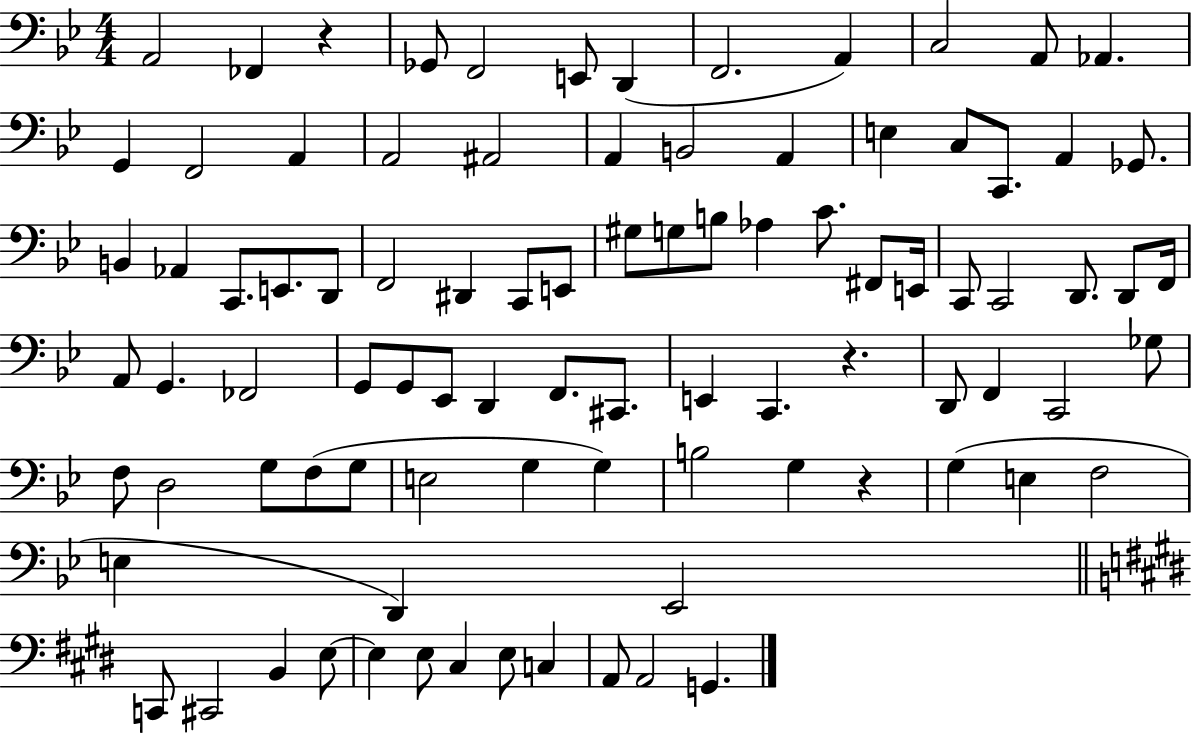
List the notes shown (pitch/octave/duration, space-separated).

A2/h Fb2/q R/q Gb2/e F2/h E2/e D2/q F2/h. A2/q C3/h A2/e Ab2/q. G2/q F2/h A2/q A2/h A#2/h A2/q B2/h A2/q E3/q C3/e C2/e. A2/q Gb2/e. B2/q Ab2/q C2/e. E2/e. D2/e F2/h D#2/q C2/e E2/e G#3/e G3/e B3/e Ab3/q C4/e. F#2/e E2/s C2/e C2/h D2/e. D2/e F2/s A2/e G2/q. Fb2/h G2/e G2/e Eb2/e D2/q F2/e. C#2/e. E2/q C2/q. R/q. D2/e F2/q C2/h Gb3/e F3/e D3/h G3/e F3/e G3/e E3/h G3/q G3/q B3/h G3/q R/q G3/q E3/q F3/h E3/q D2/q Eb2/h C2/e C#2/h B2/q E3/e E3/q E3/e C#3/q E3/e C3/q A2/e A2/h G2/q.